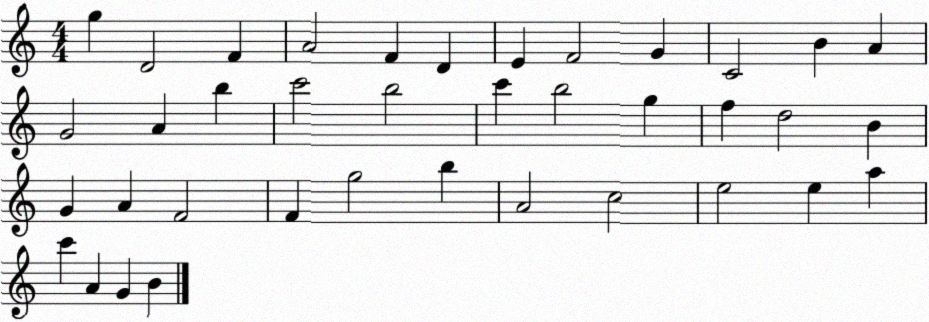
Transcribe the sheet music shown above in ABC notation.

X:1
T:
M:4/4
L:1/8
K:C
g2 D4 F2 | A4 F2 D2 | E2 F4 G2 | C4 B2 A2 |
G4 A2 b2 | c'4 b4 | c'2 b4 g2 | f2 d4 B2 |
G2 A2 F4 | F2 g4 b2 | A4 c4 | e4 e2 a2 |
c'2 A2 G2 B2 |]